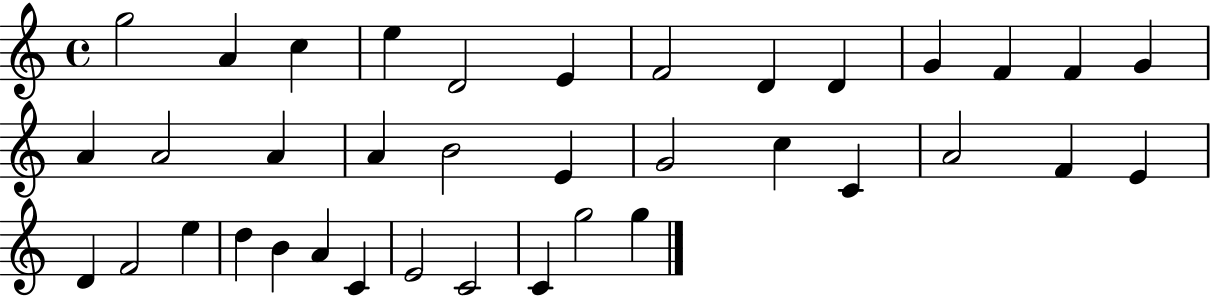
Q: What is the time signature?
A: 4/4